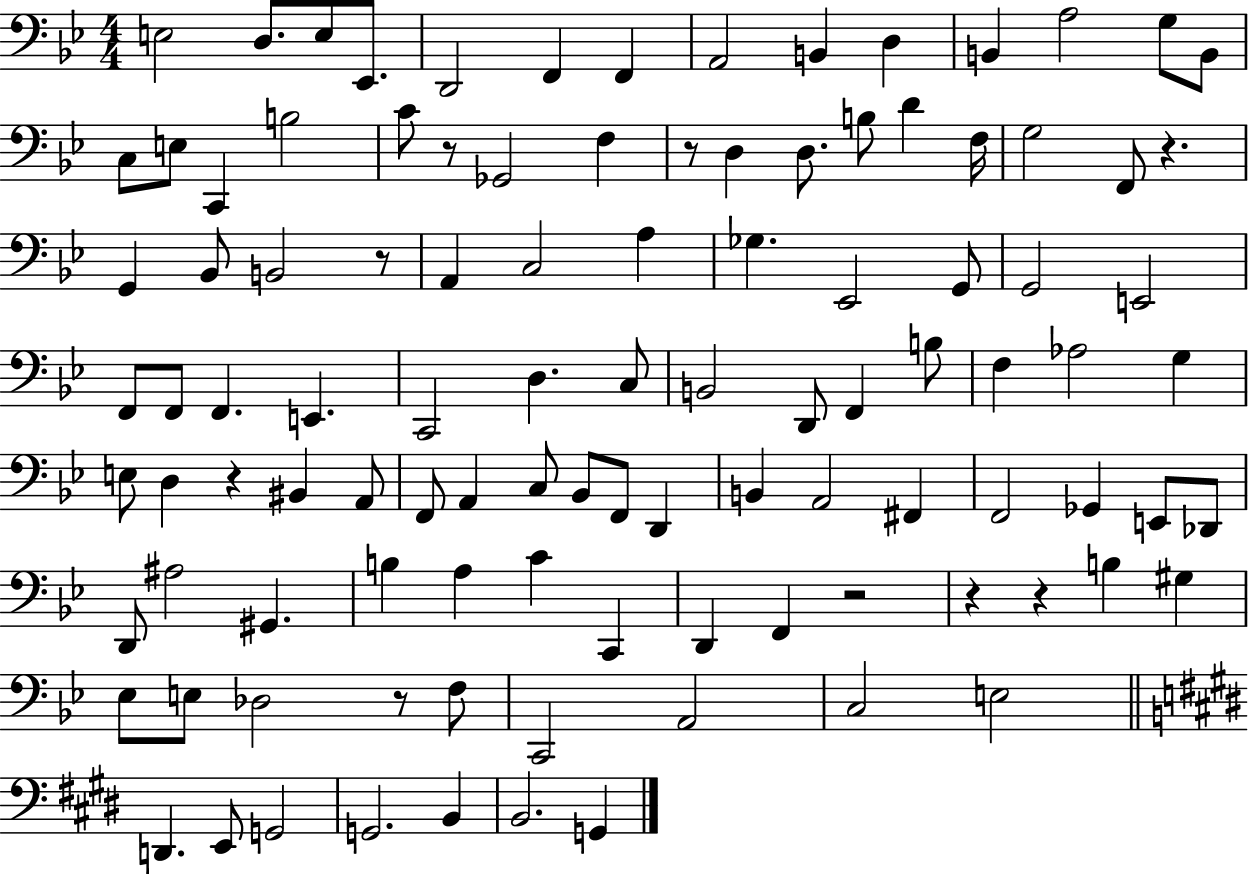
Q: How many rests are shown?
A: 9